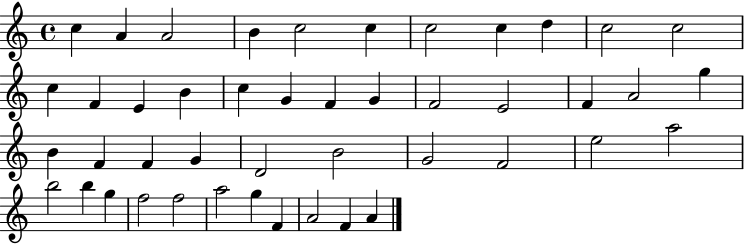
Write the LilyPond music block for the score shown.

{
  \clef treble
  \time 4/4
  \defaultTimeSignature
  \key c \major
  c''4 a'4 a'2 | b'4 c''2 c''4 | c''2 c''4 d''4 | c''2 c''2 | \break c''4 f'4 e'4 b'4 | c''4 g'4 f'4 g'4 | f'2 e'2 | f'4 a'2 g''4 | \break b'4 f'4 f'4 g'4 | d'2 b'2 | g'2 f'2 | e''2 a''2 | \break b''2 b''4 g''4 | f''2 f''2 | a''2 g''4 f'4 | a'2 f'4 a'4 | \break \bar "|."
}